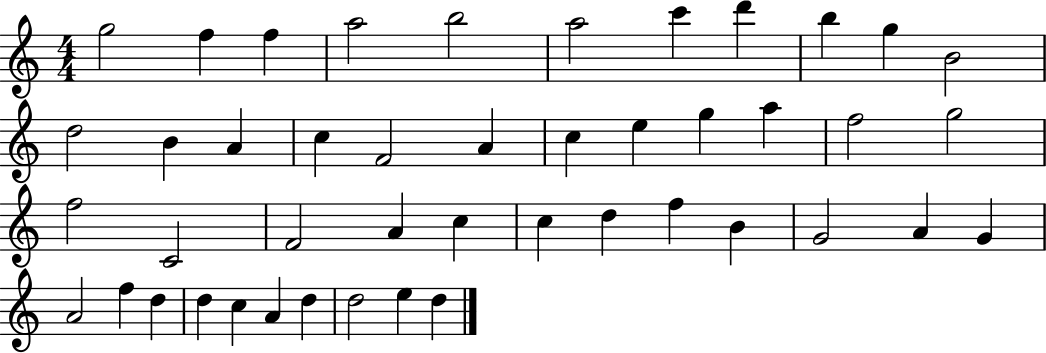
X:1
T:
M:4/4
L:1/8
K:C
g4 f2 f2 | a4 b4 | a4 c'2 d'2 | b2 g2 B4 |
d4 B2 A2 | c2 F4 A2 | c2 e2 g2 a2 | f4 g4 |
f4 C4 | F4 A2 c2 | c2 d2 f2 B2 | G4 A2 G2 |
A4 f2 d2 | d2 c2 A2 d2 | d4 e2 d2 |]